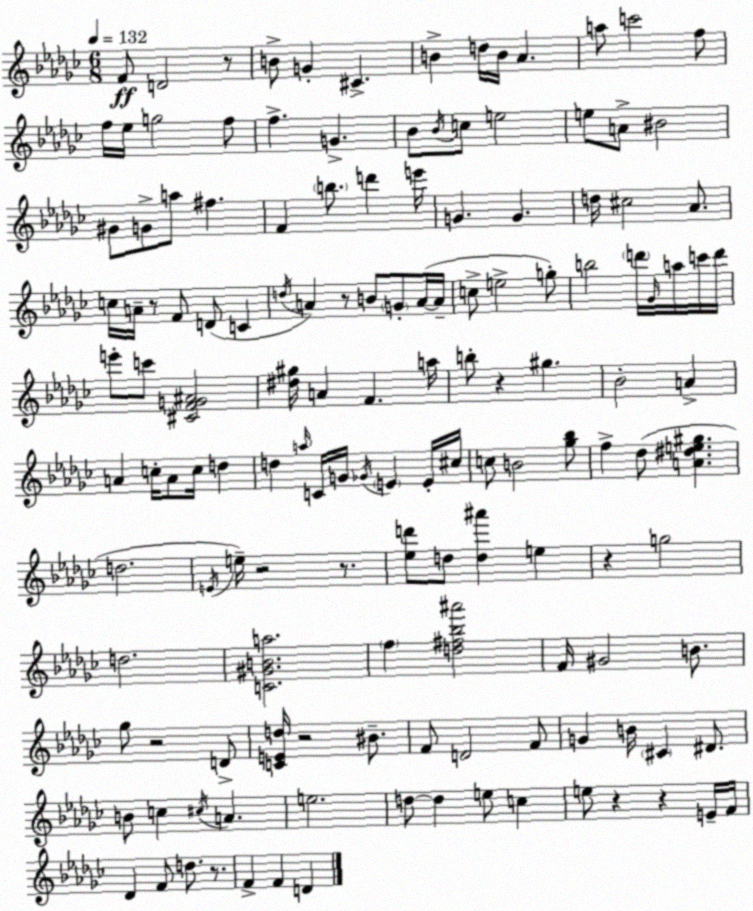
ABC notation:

X:1
T:
M:6/8
L:1/8
Q:1/4=132
K:Ebm
!ff!F =D4 z | !accent!=B .=G2 !accent!^C3 | !accent!=B2 =d/2 =B/2 A3 | =a =c'4 f |
f/2 e/2 =g4 f | !accent!f3 !accent!=G3 | B {/B/2} =c =e4 | =e !accent!=A ^B4 |
^G !accent!=G =a ^f3 | F2 =b3/2 =d'2 =e'/2 | =G3 =G3 | =d/2 ^c4 A3/2 |
=c/2 !tenuto!=A/2 z F (=D =C2 | {/=d/2} =A2) z =B .=G (=A/2- !tenuto!=A/2 | !accent!=c !accent!=e4 .=g) | =b4 =d'/2 {G/2} =a/2 =c'/2 =d'/2 |
.=e' =c' [^CF=G^A]4 | [^d^g]/2 =A2 F3 =a/2 | .=b z2 ^g3 | .B4 !accent!=A2 |
=A2 .=c/2 =A =c/2 =d2 | =d2 {=a/2} =C/2 =G/2 {/_G/2} =E2 .=E/2 ^c/2 | =c =B4 [g_b] | !accent!f2 (d [=A^d=e^g]3 |
=d6 | {/=E/2} !tenuto!=e/2) z4 z3/2 | [e=d'] =d [=d^a']2 =e2 | z2 =g4 |
=d6 | [=C^G=B=a]6 | f2 [=d^fb^a']4 | F/2 ^G4 =B3/2 |
g z4 !accent!=D | [=C=E=d]/2 z4 !tenuto!^B3/2 | F =D4 F | =G2 =B/2 ^C2 ^D3/2 |
=B =c2 {/^c/2} =A3 | =e6 | =d- =d2 =e =c2 | =e z2 z2 !tenuto!=E/2 F/2 |
D2 F =d3/2 z3/2 | !accent!F2 F2 =D2 |]